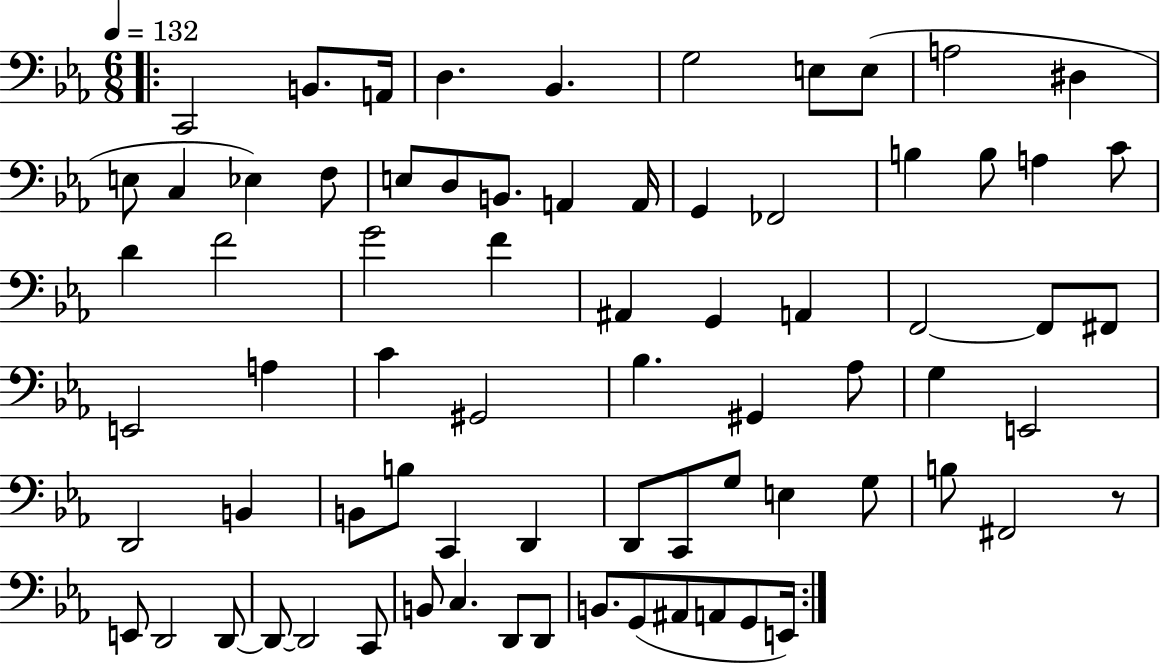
{
  \clef bass
  \numericTimeSignature
  \time 6/8
  \key ees \major
  \tempo 4 = 132
  \repeat volta 2 { \bar ".|:" c,2 b,8. a,16 | d4. bes,4. | g2 e8 e8( | a2 dis4 | \break e8 c4 ees4) f8 | e8 d8 b,8. a,4 a,16 | g,4 fes,2 | b4 b8 a4 c'8 | \break d'4 f'2 | g'2 f'4 | ais,4 g,4 a,4 | f,2~ f,8 fis,8 | \break e,2 a4 | c'4 gis,2 | bes4. gis,4 aes8 | g4 e,2 | \break d,2 b,4 | b,8 b8 c,4 d,4 | d,8 c,8 g8 e4 g8 | b8 fis,2 r8 | \break e,8 d,2 d,8~ | d,8~ d,2 c,8 | b,8 c4. d,8 d,8 | b,8. g,8( ais,8 a,8 g,8 e,16) | \break }
}